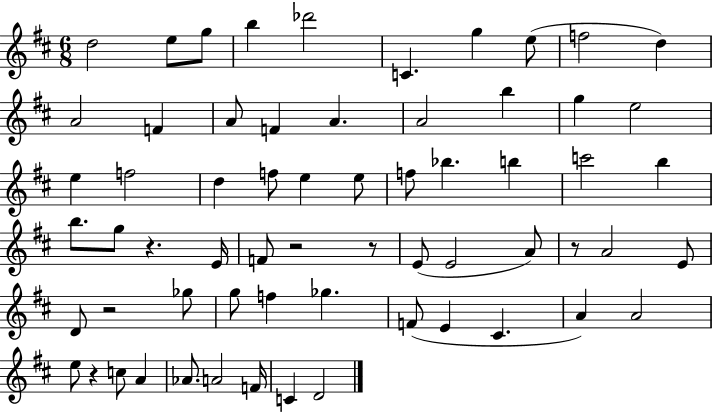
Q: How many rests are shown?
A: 6